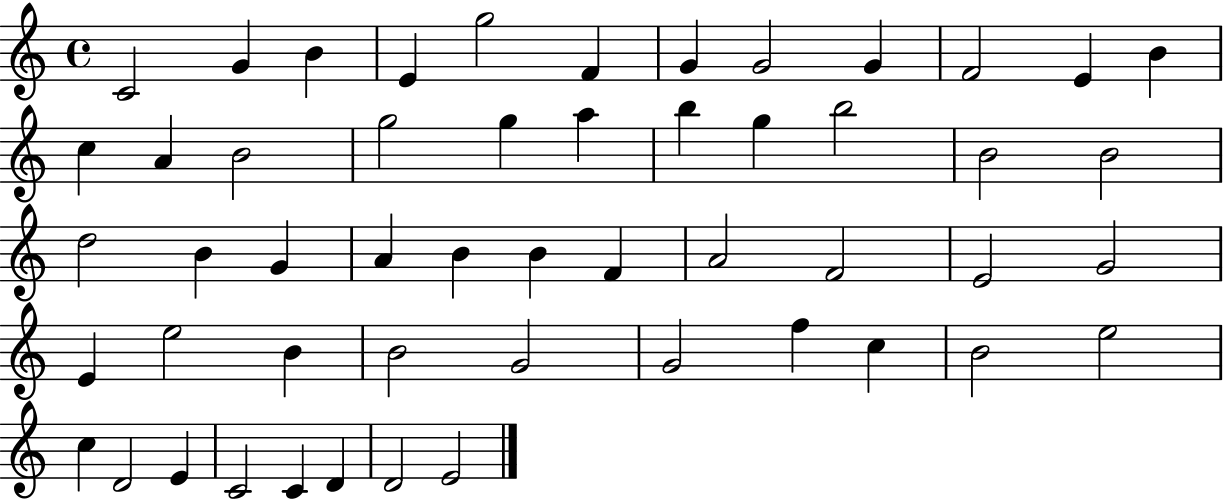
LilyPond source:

{
  \clef treble
  \time 4/4
  \defaultTimeSignature
  \key c \major
  c'2 g'4 b'4 | e'4 g''2 f'4 | g'4 g'2 g'4 | f'2 e'4 b'4 | \break c''4 a'4 b'2 | g''2 g''4 a''4 | b''4 g''4 b''2 | b'2 b'2 | \break d''2 b'4 g'4 | a'4 b'4 b'4 f'4 | a'2 f'2 | e'2 g'2 | \break e'4 e''2 b'4 | b'2 g'2 | g'2 f''4 c''4 | b'2 e''2 | \break c''4 d'2 e'4 | c'2 c'4 d'4 | d'2 e'2 | \bar "|."
}